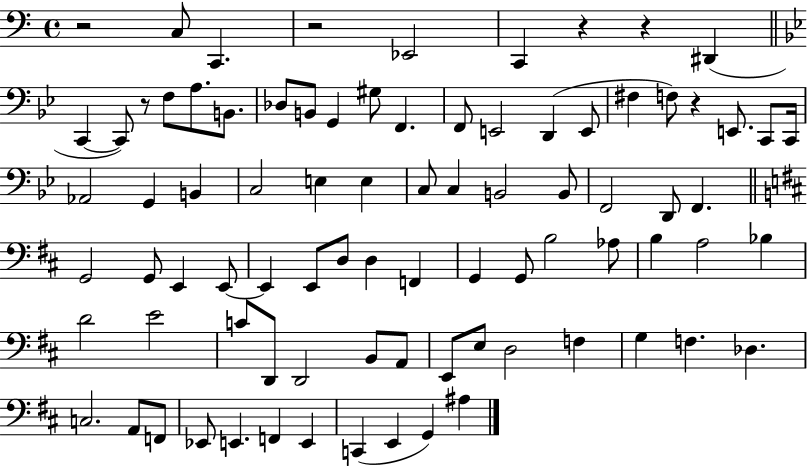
R/h C3/e C2/q. R/h Eb2/h C2/q R/q R/q D#2/q C2/q C2/e R/e F3/e A3/e. B2/e. Db3/e B2/e G2/q G#3/e F2/q. F2/e E2/h D2/q E2/e F#3/q F3/e R/q E2/e. C2/e C2/s Ab2/h G2/q B2/q C3/h E3/q E3/q C3/e C3/q B2/h B2/e F2/h D2/e F2/q. G2/h G2/e E2/q E2/e E2/q E2/e D3/e D3/q F2/q G2/q G2/e B3/h Ab3/e B3/q A3/h Bb3/q D4/h E4/h C4/e D2/e D2/h B2/e A2/e E2/e E3/e D3/h F3/q G3/q F3/q. Db3/q. C3/h. A2/e F2/e Eb2/e E2/q. F2/q E2/q C2/q E2/q G2/q A#3/q